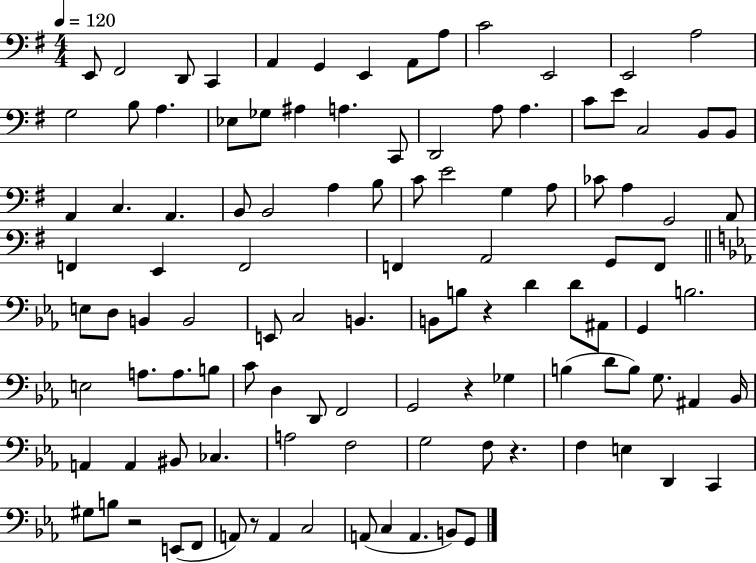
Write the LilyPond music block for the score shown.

{
  \clef bass
  \numericTimeSignature
  \time 4/4
  \key g \major
  \tempo 4 = 120
  e,8 fis,2 d,8 c,4 | a,4 g,4 e,4 a,8 a8 | c'2 e,2 | e,2 a2 | \break g2 b8 a4. | ees8 ges8 ais4 a4. c,8 | d,2 a8 a4. | c'8 e'8 c2 b,8 b,8 | \break a,4 c4. a,4. | b,8 b,2 a4 b8 | c'8 e'2 g4 a8 | ces'8 a4 g,2 a,8 | \break f,4 e,4 f,2 | f,4 a,2 g,8 f,8 | \bar "||" \break \key c \minor e8 d8 b,4 b,2 | e,8 c2 b,4. | b,8 b8 r4 d'4 d'8 ais,8 | g,4 b2. | \break e2 a8. a8. b8 | c'8 d4 d,8 f,2 | g,2 r4 ges4 | b4( d'8 b8) g8. ais,4 bes,16 | \break a,4 a,4 bis,8 ces4. | a2 f2 | g2 f8 r4. | f4 e4 d,4 c,4 | \break gis8 b8 r2 e,8( f,8 | a,8) r8 a,4 c2 | a,8( c4 a,4. b,8) g,8 | \bar "|."
}